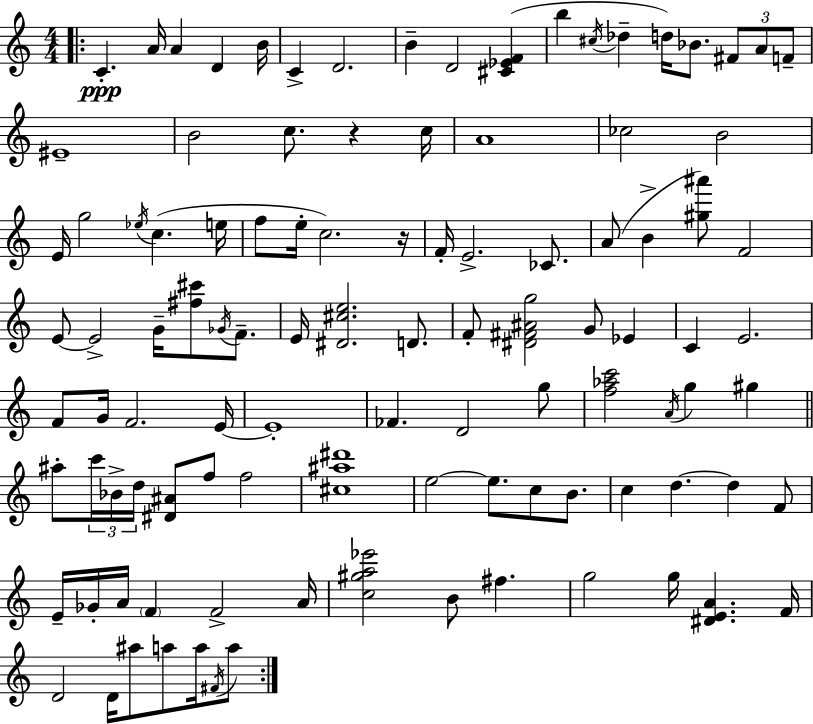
C4/q. A4/s A4/q D4/q B4/s C4/q D4/h. B4/q D4/h [C#4,Eb4,F4]/q B5/q {C#5/s} Db5/q D5/s Bb4/e. 3(F#4/e A4/e F4/e) E#4/w B4/h C5/e. R/q C5/s A4/w Cb5/h B4/h E4/s G5/h {Eb5/s} C5/q. E5/s F5/e E5/s C5/h. R/s F4/s E4/h. Cb4/e. A4/e B4/q [G#5,A#6]/e F4/h E4/e E4/h G4/s [F#5,C#6]/e {Gb4/s} F4/e. E4/s [D#4,C#5,E5]/h. D4/e. F4/e [D#4,F#4,A#4,G5]/h G4/e Eb4/q C4/q E4/h. F4/e G4/s F4/h. E4/s E4/w Fb4/q. D4/h G5/e [F5,Ab5,C6]/h {A4/s} G5/q G#5/q A#5/e 3(C6/s Bb4/s D5/s) [D#4,A#4]/e F5/e F5/h [C#5,A#5,D#6]/w E5/h E5/e. C5/e B4/e. C5/q D5/q. D5/q F4/e E4/s Gb4/s A4/s F4/q F4/h A4/s [C5,G#5,A5,Eb6]/h B4/e F#5/q. G5/h G5/s [D#4,E4,A4]/q. F4/s D4/h D4/s A#5/e A5/e A5/s {F#4/s} A5/e